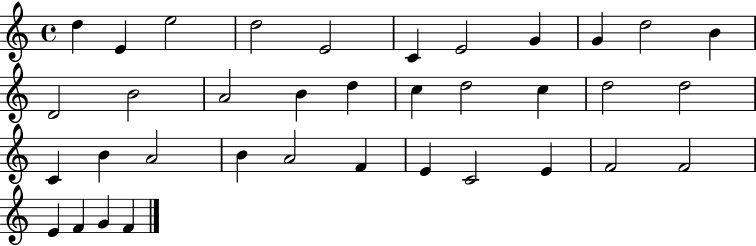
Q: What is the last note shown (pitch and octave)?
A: F4